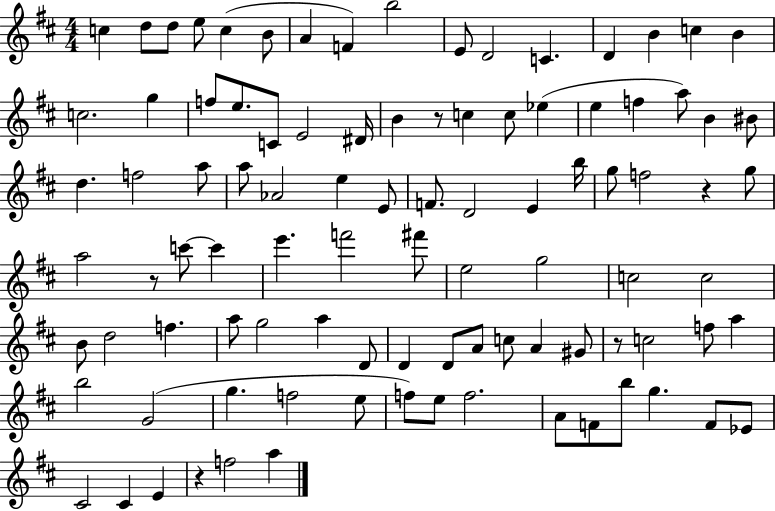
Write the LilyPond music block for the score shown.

{
  \clef treble
  \numericTimeSignature
  \time 4/4
  \key d \major
  c''4 d''8 d''8 e''8 c''4( b'8 | a'4 f'4) b''2 | e'8 d'2 c'4. | d'4 b'4 c''4 b'4 | \break c''2. g''4 | f''8 e''8. c'8 e'2 dis'16 | b'4 r8 c''4 c''8 ees''4( | e''4 f''4 a''8) b'4 bis'8 | \break d''4. f''2 a''8 | a''8 aes'2 e''4 e'8 | f'8. d'2 e'4 b''16 | g''8 f''2 r4 g''8 | \break a''2 r8 c'''8~ c'''4 | e'''4. f'''2 fis'''8 | e''2 g''2 | c''2 c''2 | \break b'8 d''2 f''4. | a''8 g''2 a''4 d'8 | d'4 d'8 a'8 c''8 a'4 gis'8 | r8 c''2 f''8 a''4 | \break b''2 g'2( | g''4. f''2 e''8 | f''8) e''8 f''2. | a'8 f'8 b''8 g''4. f'8 ees'8 | \break cis'2 cis'4 e'4 | r4 f''2 a''4 | \bar "|."
}